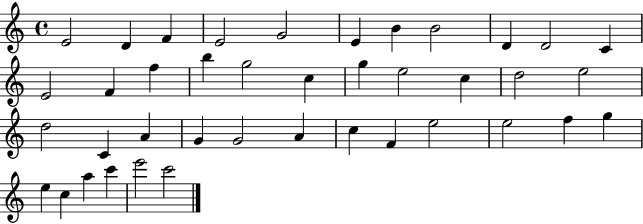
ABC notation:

X:1
T:
M:C
L:1/8
K:C
E4 D2 F2 | E4 G4 | E2 B2 B4 | D2 D4 C2 |
E4 F2 f2 | b2 g4 c2 | g2 e4 c2 | d4 e4 |
d4 C2 A2 | G2 G4 A2 | c2 F2 e4 | e4 f2 g2 |
e2 c2 a2 c'2 | e'4 c'4 |]